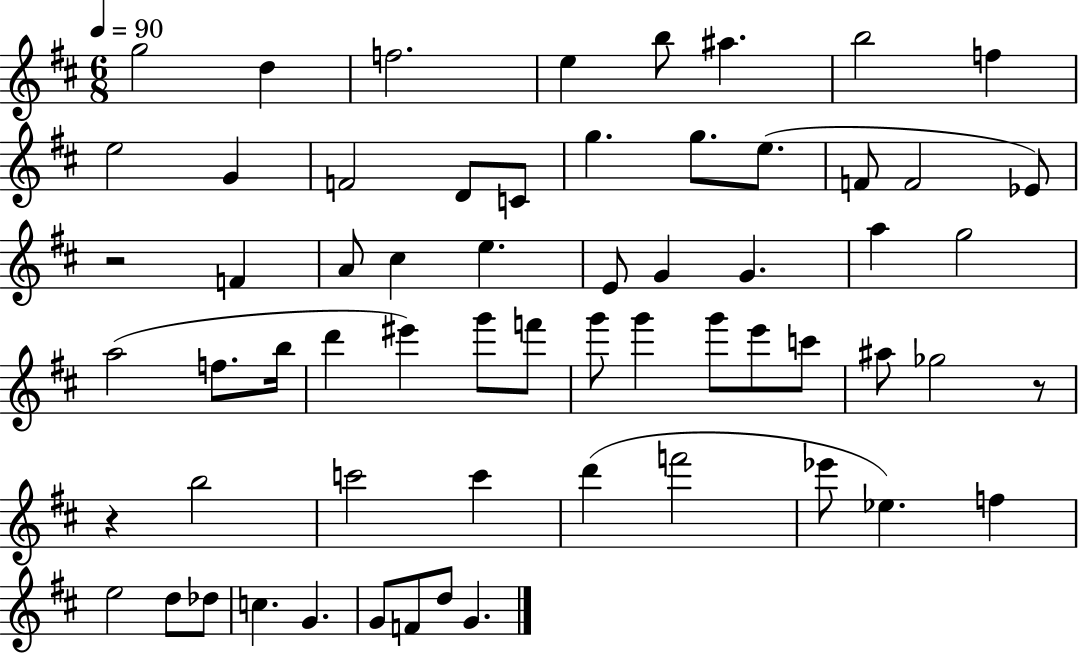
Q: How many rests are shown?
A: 3